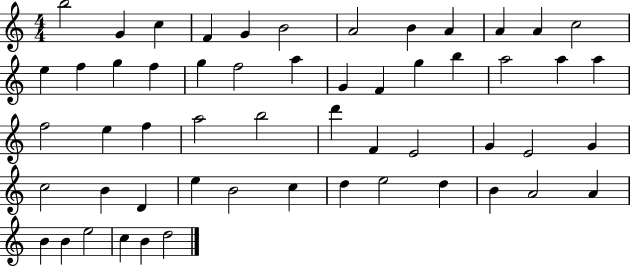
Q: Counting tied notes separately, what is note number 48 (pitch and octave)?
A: A4